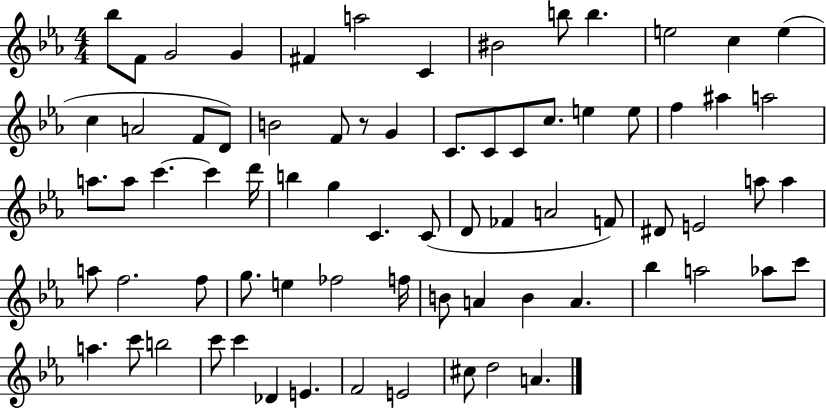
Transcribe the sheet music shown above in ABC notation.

X:1
T:
M:4/4
L:1/8
K:Eb
b F G4 G2 | ^F2 =a4 C2 | ^B4 =b =b3 | =e4 c2 (=e2 |
c2 =A4 F D) | =B4 F z G2 | C3/2 C C c3/2 =e2 =e | f2 ^a2 =a4 |
=a3/2 =a c'3- c'2 d'/2 | =b2 g2 C3 (C | D _F2 =A4 =F) | ^D =E4 =a =a2 |
=a f6 f | g3/2 =e2 _f4 =f/2 | =B =A2 =B2 =A3 | b2 =a4 _a c' |
=a3 c' =b4 | c' c'2 _D2 =E3 | F4 =E4 | ^c d4 =A3 |]